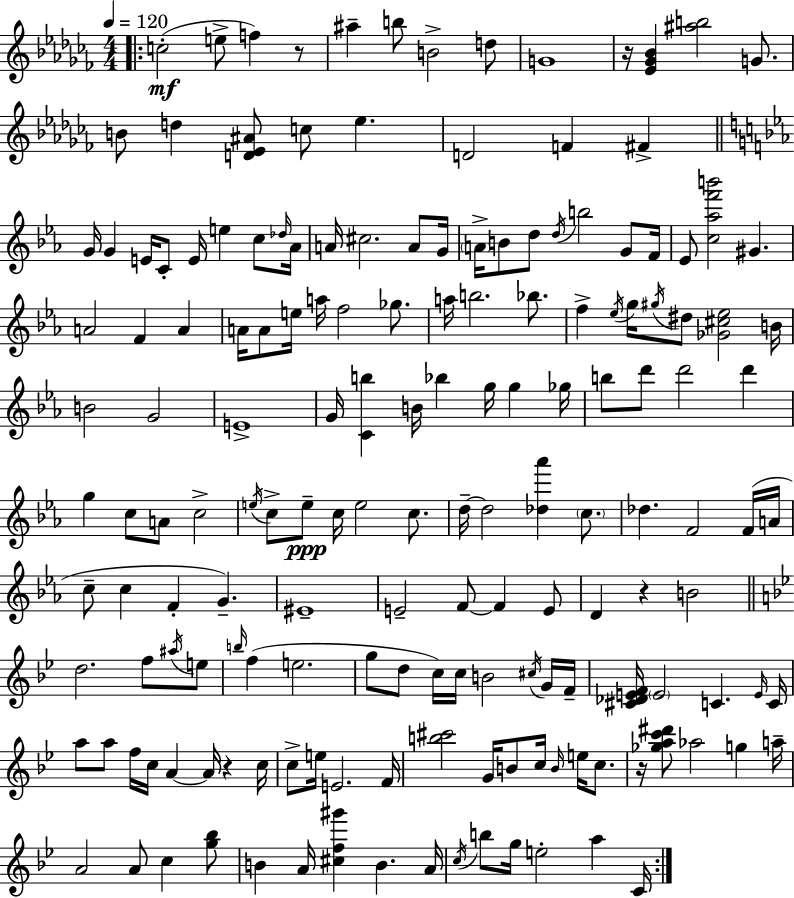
C5/h E5/e F5/q R/e A#5/q B5/e B4/h D5/e G4/w R/s [Eb4,Gb4,Bb4]/q [A#5,B5]/h G4/e. B4/e D5/q [D4,Eb4,A#4]/e C5/e Eb5/q. D4/h F4/q F#4/q G4/s G4/q E4/s C4/e E4/s E5/q C5/e {Db5/s} Ab4/s A4/s C#5/h. A4/e G4/s A4/s B4/e D5/e {D5/s} B5/h G4/e F4/s Eb4/e [C5,Ab5,F6,B6]/h G#4/q. A4/h F4/q A4/q A4/s A4/e E5/s A5/s F5/h Gb5/e. A5/s B5/h. Bb5/e. F5/q {Eb5/s} G5/s {G#5/s} D#5/e [Gb4,C#5,Eb5]/h B4/s B4/h G4/h E4/w G4/s [C4,B5]/q B4/s Bb5/q G5/s G5/q Gb5/s B5/e D6/e D6/h D6/q G5/q C5/e A4/e C5/h {E5/s} C5/e E5/e C5/s E5/h C5/e. D5/s D5/h [Db5,Ab6]/q C5/e. Db5/q. F4/h F4/s A4/s C5/e C5/q F4/q G4/q. E#4/w E4/h F4/e F4/q E4/e D4/q R/q B4/h D5/h. F5/e {A#5/s} E5/e {B5/s} F5/q E5/h. G5/e D5/e C5/s C5/s B4/h {C#5/s} G4/s F4/s [C#4,Db4,E4,F4]/s E4/h C4/q. {E4/s} C4/s A5/e A5/e F5/s C5/s A4/q A4/s R/q C5/s C5/e E5/s E4/h. F4/s [B5,C#6]/h G4/s B4/e C5/s {B4/s} E5/s C5/e. R/s [Gb5,A5,C6,D#6]/e Ab5/h G5/q A5/s A4/h A4/e C5/q [G5,Bb5]/e B4/q A4/s [C#5,F5,G#6]/q B4/q. A4/s {C5/s} B5/e G5/s E5/h A5/q C4/s